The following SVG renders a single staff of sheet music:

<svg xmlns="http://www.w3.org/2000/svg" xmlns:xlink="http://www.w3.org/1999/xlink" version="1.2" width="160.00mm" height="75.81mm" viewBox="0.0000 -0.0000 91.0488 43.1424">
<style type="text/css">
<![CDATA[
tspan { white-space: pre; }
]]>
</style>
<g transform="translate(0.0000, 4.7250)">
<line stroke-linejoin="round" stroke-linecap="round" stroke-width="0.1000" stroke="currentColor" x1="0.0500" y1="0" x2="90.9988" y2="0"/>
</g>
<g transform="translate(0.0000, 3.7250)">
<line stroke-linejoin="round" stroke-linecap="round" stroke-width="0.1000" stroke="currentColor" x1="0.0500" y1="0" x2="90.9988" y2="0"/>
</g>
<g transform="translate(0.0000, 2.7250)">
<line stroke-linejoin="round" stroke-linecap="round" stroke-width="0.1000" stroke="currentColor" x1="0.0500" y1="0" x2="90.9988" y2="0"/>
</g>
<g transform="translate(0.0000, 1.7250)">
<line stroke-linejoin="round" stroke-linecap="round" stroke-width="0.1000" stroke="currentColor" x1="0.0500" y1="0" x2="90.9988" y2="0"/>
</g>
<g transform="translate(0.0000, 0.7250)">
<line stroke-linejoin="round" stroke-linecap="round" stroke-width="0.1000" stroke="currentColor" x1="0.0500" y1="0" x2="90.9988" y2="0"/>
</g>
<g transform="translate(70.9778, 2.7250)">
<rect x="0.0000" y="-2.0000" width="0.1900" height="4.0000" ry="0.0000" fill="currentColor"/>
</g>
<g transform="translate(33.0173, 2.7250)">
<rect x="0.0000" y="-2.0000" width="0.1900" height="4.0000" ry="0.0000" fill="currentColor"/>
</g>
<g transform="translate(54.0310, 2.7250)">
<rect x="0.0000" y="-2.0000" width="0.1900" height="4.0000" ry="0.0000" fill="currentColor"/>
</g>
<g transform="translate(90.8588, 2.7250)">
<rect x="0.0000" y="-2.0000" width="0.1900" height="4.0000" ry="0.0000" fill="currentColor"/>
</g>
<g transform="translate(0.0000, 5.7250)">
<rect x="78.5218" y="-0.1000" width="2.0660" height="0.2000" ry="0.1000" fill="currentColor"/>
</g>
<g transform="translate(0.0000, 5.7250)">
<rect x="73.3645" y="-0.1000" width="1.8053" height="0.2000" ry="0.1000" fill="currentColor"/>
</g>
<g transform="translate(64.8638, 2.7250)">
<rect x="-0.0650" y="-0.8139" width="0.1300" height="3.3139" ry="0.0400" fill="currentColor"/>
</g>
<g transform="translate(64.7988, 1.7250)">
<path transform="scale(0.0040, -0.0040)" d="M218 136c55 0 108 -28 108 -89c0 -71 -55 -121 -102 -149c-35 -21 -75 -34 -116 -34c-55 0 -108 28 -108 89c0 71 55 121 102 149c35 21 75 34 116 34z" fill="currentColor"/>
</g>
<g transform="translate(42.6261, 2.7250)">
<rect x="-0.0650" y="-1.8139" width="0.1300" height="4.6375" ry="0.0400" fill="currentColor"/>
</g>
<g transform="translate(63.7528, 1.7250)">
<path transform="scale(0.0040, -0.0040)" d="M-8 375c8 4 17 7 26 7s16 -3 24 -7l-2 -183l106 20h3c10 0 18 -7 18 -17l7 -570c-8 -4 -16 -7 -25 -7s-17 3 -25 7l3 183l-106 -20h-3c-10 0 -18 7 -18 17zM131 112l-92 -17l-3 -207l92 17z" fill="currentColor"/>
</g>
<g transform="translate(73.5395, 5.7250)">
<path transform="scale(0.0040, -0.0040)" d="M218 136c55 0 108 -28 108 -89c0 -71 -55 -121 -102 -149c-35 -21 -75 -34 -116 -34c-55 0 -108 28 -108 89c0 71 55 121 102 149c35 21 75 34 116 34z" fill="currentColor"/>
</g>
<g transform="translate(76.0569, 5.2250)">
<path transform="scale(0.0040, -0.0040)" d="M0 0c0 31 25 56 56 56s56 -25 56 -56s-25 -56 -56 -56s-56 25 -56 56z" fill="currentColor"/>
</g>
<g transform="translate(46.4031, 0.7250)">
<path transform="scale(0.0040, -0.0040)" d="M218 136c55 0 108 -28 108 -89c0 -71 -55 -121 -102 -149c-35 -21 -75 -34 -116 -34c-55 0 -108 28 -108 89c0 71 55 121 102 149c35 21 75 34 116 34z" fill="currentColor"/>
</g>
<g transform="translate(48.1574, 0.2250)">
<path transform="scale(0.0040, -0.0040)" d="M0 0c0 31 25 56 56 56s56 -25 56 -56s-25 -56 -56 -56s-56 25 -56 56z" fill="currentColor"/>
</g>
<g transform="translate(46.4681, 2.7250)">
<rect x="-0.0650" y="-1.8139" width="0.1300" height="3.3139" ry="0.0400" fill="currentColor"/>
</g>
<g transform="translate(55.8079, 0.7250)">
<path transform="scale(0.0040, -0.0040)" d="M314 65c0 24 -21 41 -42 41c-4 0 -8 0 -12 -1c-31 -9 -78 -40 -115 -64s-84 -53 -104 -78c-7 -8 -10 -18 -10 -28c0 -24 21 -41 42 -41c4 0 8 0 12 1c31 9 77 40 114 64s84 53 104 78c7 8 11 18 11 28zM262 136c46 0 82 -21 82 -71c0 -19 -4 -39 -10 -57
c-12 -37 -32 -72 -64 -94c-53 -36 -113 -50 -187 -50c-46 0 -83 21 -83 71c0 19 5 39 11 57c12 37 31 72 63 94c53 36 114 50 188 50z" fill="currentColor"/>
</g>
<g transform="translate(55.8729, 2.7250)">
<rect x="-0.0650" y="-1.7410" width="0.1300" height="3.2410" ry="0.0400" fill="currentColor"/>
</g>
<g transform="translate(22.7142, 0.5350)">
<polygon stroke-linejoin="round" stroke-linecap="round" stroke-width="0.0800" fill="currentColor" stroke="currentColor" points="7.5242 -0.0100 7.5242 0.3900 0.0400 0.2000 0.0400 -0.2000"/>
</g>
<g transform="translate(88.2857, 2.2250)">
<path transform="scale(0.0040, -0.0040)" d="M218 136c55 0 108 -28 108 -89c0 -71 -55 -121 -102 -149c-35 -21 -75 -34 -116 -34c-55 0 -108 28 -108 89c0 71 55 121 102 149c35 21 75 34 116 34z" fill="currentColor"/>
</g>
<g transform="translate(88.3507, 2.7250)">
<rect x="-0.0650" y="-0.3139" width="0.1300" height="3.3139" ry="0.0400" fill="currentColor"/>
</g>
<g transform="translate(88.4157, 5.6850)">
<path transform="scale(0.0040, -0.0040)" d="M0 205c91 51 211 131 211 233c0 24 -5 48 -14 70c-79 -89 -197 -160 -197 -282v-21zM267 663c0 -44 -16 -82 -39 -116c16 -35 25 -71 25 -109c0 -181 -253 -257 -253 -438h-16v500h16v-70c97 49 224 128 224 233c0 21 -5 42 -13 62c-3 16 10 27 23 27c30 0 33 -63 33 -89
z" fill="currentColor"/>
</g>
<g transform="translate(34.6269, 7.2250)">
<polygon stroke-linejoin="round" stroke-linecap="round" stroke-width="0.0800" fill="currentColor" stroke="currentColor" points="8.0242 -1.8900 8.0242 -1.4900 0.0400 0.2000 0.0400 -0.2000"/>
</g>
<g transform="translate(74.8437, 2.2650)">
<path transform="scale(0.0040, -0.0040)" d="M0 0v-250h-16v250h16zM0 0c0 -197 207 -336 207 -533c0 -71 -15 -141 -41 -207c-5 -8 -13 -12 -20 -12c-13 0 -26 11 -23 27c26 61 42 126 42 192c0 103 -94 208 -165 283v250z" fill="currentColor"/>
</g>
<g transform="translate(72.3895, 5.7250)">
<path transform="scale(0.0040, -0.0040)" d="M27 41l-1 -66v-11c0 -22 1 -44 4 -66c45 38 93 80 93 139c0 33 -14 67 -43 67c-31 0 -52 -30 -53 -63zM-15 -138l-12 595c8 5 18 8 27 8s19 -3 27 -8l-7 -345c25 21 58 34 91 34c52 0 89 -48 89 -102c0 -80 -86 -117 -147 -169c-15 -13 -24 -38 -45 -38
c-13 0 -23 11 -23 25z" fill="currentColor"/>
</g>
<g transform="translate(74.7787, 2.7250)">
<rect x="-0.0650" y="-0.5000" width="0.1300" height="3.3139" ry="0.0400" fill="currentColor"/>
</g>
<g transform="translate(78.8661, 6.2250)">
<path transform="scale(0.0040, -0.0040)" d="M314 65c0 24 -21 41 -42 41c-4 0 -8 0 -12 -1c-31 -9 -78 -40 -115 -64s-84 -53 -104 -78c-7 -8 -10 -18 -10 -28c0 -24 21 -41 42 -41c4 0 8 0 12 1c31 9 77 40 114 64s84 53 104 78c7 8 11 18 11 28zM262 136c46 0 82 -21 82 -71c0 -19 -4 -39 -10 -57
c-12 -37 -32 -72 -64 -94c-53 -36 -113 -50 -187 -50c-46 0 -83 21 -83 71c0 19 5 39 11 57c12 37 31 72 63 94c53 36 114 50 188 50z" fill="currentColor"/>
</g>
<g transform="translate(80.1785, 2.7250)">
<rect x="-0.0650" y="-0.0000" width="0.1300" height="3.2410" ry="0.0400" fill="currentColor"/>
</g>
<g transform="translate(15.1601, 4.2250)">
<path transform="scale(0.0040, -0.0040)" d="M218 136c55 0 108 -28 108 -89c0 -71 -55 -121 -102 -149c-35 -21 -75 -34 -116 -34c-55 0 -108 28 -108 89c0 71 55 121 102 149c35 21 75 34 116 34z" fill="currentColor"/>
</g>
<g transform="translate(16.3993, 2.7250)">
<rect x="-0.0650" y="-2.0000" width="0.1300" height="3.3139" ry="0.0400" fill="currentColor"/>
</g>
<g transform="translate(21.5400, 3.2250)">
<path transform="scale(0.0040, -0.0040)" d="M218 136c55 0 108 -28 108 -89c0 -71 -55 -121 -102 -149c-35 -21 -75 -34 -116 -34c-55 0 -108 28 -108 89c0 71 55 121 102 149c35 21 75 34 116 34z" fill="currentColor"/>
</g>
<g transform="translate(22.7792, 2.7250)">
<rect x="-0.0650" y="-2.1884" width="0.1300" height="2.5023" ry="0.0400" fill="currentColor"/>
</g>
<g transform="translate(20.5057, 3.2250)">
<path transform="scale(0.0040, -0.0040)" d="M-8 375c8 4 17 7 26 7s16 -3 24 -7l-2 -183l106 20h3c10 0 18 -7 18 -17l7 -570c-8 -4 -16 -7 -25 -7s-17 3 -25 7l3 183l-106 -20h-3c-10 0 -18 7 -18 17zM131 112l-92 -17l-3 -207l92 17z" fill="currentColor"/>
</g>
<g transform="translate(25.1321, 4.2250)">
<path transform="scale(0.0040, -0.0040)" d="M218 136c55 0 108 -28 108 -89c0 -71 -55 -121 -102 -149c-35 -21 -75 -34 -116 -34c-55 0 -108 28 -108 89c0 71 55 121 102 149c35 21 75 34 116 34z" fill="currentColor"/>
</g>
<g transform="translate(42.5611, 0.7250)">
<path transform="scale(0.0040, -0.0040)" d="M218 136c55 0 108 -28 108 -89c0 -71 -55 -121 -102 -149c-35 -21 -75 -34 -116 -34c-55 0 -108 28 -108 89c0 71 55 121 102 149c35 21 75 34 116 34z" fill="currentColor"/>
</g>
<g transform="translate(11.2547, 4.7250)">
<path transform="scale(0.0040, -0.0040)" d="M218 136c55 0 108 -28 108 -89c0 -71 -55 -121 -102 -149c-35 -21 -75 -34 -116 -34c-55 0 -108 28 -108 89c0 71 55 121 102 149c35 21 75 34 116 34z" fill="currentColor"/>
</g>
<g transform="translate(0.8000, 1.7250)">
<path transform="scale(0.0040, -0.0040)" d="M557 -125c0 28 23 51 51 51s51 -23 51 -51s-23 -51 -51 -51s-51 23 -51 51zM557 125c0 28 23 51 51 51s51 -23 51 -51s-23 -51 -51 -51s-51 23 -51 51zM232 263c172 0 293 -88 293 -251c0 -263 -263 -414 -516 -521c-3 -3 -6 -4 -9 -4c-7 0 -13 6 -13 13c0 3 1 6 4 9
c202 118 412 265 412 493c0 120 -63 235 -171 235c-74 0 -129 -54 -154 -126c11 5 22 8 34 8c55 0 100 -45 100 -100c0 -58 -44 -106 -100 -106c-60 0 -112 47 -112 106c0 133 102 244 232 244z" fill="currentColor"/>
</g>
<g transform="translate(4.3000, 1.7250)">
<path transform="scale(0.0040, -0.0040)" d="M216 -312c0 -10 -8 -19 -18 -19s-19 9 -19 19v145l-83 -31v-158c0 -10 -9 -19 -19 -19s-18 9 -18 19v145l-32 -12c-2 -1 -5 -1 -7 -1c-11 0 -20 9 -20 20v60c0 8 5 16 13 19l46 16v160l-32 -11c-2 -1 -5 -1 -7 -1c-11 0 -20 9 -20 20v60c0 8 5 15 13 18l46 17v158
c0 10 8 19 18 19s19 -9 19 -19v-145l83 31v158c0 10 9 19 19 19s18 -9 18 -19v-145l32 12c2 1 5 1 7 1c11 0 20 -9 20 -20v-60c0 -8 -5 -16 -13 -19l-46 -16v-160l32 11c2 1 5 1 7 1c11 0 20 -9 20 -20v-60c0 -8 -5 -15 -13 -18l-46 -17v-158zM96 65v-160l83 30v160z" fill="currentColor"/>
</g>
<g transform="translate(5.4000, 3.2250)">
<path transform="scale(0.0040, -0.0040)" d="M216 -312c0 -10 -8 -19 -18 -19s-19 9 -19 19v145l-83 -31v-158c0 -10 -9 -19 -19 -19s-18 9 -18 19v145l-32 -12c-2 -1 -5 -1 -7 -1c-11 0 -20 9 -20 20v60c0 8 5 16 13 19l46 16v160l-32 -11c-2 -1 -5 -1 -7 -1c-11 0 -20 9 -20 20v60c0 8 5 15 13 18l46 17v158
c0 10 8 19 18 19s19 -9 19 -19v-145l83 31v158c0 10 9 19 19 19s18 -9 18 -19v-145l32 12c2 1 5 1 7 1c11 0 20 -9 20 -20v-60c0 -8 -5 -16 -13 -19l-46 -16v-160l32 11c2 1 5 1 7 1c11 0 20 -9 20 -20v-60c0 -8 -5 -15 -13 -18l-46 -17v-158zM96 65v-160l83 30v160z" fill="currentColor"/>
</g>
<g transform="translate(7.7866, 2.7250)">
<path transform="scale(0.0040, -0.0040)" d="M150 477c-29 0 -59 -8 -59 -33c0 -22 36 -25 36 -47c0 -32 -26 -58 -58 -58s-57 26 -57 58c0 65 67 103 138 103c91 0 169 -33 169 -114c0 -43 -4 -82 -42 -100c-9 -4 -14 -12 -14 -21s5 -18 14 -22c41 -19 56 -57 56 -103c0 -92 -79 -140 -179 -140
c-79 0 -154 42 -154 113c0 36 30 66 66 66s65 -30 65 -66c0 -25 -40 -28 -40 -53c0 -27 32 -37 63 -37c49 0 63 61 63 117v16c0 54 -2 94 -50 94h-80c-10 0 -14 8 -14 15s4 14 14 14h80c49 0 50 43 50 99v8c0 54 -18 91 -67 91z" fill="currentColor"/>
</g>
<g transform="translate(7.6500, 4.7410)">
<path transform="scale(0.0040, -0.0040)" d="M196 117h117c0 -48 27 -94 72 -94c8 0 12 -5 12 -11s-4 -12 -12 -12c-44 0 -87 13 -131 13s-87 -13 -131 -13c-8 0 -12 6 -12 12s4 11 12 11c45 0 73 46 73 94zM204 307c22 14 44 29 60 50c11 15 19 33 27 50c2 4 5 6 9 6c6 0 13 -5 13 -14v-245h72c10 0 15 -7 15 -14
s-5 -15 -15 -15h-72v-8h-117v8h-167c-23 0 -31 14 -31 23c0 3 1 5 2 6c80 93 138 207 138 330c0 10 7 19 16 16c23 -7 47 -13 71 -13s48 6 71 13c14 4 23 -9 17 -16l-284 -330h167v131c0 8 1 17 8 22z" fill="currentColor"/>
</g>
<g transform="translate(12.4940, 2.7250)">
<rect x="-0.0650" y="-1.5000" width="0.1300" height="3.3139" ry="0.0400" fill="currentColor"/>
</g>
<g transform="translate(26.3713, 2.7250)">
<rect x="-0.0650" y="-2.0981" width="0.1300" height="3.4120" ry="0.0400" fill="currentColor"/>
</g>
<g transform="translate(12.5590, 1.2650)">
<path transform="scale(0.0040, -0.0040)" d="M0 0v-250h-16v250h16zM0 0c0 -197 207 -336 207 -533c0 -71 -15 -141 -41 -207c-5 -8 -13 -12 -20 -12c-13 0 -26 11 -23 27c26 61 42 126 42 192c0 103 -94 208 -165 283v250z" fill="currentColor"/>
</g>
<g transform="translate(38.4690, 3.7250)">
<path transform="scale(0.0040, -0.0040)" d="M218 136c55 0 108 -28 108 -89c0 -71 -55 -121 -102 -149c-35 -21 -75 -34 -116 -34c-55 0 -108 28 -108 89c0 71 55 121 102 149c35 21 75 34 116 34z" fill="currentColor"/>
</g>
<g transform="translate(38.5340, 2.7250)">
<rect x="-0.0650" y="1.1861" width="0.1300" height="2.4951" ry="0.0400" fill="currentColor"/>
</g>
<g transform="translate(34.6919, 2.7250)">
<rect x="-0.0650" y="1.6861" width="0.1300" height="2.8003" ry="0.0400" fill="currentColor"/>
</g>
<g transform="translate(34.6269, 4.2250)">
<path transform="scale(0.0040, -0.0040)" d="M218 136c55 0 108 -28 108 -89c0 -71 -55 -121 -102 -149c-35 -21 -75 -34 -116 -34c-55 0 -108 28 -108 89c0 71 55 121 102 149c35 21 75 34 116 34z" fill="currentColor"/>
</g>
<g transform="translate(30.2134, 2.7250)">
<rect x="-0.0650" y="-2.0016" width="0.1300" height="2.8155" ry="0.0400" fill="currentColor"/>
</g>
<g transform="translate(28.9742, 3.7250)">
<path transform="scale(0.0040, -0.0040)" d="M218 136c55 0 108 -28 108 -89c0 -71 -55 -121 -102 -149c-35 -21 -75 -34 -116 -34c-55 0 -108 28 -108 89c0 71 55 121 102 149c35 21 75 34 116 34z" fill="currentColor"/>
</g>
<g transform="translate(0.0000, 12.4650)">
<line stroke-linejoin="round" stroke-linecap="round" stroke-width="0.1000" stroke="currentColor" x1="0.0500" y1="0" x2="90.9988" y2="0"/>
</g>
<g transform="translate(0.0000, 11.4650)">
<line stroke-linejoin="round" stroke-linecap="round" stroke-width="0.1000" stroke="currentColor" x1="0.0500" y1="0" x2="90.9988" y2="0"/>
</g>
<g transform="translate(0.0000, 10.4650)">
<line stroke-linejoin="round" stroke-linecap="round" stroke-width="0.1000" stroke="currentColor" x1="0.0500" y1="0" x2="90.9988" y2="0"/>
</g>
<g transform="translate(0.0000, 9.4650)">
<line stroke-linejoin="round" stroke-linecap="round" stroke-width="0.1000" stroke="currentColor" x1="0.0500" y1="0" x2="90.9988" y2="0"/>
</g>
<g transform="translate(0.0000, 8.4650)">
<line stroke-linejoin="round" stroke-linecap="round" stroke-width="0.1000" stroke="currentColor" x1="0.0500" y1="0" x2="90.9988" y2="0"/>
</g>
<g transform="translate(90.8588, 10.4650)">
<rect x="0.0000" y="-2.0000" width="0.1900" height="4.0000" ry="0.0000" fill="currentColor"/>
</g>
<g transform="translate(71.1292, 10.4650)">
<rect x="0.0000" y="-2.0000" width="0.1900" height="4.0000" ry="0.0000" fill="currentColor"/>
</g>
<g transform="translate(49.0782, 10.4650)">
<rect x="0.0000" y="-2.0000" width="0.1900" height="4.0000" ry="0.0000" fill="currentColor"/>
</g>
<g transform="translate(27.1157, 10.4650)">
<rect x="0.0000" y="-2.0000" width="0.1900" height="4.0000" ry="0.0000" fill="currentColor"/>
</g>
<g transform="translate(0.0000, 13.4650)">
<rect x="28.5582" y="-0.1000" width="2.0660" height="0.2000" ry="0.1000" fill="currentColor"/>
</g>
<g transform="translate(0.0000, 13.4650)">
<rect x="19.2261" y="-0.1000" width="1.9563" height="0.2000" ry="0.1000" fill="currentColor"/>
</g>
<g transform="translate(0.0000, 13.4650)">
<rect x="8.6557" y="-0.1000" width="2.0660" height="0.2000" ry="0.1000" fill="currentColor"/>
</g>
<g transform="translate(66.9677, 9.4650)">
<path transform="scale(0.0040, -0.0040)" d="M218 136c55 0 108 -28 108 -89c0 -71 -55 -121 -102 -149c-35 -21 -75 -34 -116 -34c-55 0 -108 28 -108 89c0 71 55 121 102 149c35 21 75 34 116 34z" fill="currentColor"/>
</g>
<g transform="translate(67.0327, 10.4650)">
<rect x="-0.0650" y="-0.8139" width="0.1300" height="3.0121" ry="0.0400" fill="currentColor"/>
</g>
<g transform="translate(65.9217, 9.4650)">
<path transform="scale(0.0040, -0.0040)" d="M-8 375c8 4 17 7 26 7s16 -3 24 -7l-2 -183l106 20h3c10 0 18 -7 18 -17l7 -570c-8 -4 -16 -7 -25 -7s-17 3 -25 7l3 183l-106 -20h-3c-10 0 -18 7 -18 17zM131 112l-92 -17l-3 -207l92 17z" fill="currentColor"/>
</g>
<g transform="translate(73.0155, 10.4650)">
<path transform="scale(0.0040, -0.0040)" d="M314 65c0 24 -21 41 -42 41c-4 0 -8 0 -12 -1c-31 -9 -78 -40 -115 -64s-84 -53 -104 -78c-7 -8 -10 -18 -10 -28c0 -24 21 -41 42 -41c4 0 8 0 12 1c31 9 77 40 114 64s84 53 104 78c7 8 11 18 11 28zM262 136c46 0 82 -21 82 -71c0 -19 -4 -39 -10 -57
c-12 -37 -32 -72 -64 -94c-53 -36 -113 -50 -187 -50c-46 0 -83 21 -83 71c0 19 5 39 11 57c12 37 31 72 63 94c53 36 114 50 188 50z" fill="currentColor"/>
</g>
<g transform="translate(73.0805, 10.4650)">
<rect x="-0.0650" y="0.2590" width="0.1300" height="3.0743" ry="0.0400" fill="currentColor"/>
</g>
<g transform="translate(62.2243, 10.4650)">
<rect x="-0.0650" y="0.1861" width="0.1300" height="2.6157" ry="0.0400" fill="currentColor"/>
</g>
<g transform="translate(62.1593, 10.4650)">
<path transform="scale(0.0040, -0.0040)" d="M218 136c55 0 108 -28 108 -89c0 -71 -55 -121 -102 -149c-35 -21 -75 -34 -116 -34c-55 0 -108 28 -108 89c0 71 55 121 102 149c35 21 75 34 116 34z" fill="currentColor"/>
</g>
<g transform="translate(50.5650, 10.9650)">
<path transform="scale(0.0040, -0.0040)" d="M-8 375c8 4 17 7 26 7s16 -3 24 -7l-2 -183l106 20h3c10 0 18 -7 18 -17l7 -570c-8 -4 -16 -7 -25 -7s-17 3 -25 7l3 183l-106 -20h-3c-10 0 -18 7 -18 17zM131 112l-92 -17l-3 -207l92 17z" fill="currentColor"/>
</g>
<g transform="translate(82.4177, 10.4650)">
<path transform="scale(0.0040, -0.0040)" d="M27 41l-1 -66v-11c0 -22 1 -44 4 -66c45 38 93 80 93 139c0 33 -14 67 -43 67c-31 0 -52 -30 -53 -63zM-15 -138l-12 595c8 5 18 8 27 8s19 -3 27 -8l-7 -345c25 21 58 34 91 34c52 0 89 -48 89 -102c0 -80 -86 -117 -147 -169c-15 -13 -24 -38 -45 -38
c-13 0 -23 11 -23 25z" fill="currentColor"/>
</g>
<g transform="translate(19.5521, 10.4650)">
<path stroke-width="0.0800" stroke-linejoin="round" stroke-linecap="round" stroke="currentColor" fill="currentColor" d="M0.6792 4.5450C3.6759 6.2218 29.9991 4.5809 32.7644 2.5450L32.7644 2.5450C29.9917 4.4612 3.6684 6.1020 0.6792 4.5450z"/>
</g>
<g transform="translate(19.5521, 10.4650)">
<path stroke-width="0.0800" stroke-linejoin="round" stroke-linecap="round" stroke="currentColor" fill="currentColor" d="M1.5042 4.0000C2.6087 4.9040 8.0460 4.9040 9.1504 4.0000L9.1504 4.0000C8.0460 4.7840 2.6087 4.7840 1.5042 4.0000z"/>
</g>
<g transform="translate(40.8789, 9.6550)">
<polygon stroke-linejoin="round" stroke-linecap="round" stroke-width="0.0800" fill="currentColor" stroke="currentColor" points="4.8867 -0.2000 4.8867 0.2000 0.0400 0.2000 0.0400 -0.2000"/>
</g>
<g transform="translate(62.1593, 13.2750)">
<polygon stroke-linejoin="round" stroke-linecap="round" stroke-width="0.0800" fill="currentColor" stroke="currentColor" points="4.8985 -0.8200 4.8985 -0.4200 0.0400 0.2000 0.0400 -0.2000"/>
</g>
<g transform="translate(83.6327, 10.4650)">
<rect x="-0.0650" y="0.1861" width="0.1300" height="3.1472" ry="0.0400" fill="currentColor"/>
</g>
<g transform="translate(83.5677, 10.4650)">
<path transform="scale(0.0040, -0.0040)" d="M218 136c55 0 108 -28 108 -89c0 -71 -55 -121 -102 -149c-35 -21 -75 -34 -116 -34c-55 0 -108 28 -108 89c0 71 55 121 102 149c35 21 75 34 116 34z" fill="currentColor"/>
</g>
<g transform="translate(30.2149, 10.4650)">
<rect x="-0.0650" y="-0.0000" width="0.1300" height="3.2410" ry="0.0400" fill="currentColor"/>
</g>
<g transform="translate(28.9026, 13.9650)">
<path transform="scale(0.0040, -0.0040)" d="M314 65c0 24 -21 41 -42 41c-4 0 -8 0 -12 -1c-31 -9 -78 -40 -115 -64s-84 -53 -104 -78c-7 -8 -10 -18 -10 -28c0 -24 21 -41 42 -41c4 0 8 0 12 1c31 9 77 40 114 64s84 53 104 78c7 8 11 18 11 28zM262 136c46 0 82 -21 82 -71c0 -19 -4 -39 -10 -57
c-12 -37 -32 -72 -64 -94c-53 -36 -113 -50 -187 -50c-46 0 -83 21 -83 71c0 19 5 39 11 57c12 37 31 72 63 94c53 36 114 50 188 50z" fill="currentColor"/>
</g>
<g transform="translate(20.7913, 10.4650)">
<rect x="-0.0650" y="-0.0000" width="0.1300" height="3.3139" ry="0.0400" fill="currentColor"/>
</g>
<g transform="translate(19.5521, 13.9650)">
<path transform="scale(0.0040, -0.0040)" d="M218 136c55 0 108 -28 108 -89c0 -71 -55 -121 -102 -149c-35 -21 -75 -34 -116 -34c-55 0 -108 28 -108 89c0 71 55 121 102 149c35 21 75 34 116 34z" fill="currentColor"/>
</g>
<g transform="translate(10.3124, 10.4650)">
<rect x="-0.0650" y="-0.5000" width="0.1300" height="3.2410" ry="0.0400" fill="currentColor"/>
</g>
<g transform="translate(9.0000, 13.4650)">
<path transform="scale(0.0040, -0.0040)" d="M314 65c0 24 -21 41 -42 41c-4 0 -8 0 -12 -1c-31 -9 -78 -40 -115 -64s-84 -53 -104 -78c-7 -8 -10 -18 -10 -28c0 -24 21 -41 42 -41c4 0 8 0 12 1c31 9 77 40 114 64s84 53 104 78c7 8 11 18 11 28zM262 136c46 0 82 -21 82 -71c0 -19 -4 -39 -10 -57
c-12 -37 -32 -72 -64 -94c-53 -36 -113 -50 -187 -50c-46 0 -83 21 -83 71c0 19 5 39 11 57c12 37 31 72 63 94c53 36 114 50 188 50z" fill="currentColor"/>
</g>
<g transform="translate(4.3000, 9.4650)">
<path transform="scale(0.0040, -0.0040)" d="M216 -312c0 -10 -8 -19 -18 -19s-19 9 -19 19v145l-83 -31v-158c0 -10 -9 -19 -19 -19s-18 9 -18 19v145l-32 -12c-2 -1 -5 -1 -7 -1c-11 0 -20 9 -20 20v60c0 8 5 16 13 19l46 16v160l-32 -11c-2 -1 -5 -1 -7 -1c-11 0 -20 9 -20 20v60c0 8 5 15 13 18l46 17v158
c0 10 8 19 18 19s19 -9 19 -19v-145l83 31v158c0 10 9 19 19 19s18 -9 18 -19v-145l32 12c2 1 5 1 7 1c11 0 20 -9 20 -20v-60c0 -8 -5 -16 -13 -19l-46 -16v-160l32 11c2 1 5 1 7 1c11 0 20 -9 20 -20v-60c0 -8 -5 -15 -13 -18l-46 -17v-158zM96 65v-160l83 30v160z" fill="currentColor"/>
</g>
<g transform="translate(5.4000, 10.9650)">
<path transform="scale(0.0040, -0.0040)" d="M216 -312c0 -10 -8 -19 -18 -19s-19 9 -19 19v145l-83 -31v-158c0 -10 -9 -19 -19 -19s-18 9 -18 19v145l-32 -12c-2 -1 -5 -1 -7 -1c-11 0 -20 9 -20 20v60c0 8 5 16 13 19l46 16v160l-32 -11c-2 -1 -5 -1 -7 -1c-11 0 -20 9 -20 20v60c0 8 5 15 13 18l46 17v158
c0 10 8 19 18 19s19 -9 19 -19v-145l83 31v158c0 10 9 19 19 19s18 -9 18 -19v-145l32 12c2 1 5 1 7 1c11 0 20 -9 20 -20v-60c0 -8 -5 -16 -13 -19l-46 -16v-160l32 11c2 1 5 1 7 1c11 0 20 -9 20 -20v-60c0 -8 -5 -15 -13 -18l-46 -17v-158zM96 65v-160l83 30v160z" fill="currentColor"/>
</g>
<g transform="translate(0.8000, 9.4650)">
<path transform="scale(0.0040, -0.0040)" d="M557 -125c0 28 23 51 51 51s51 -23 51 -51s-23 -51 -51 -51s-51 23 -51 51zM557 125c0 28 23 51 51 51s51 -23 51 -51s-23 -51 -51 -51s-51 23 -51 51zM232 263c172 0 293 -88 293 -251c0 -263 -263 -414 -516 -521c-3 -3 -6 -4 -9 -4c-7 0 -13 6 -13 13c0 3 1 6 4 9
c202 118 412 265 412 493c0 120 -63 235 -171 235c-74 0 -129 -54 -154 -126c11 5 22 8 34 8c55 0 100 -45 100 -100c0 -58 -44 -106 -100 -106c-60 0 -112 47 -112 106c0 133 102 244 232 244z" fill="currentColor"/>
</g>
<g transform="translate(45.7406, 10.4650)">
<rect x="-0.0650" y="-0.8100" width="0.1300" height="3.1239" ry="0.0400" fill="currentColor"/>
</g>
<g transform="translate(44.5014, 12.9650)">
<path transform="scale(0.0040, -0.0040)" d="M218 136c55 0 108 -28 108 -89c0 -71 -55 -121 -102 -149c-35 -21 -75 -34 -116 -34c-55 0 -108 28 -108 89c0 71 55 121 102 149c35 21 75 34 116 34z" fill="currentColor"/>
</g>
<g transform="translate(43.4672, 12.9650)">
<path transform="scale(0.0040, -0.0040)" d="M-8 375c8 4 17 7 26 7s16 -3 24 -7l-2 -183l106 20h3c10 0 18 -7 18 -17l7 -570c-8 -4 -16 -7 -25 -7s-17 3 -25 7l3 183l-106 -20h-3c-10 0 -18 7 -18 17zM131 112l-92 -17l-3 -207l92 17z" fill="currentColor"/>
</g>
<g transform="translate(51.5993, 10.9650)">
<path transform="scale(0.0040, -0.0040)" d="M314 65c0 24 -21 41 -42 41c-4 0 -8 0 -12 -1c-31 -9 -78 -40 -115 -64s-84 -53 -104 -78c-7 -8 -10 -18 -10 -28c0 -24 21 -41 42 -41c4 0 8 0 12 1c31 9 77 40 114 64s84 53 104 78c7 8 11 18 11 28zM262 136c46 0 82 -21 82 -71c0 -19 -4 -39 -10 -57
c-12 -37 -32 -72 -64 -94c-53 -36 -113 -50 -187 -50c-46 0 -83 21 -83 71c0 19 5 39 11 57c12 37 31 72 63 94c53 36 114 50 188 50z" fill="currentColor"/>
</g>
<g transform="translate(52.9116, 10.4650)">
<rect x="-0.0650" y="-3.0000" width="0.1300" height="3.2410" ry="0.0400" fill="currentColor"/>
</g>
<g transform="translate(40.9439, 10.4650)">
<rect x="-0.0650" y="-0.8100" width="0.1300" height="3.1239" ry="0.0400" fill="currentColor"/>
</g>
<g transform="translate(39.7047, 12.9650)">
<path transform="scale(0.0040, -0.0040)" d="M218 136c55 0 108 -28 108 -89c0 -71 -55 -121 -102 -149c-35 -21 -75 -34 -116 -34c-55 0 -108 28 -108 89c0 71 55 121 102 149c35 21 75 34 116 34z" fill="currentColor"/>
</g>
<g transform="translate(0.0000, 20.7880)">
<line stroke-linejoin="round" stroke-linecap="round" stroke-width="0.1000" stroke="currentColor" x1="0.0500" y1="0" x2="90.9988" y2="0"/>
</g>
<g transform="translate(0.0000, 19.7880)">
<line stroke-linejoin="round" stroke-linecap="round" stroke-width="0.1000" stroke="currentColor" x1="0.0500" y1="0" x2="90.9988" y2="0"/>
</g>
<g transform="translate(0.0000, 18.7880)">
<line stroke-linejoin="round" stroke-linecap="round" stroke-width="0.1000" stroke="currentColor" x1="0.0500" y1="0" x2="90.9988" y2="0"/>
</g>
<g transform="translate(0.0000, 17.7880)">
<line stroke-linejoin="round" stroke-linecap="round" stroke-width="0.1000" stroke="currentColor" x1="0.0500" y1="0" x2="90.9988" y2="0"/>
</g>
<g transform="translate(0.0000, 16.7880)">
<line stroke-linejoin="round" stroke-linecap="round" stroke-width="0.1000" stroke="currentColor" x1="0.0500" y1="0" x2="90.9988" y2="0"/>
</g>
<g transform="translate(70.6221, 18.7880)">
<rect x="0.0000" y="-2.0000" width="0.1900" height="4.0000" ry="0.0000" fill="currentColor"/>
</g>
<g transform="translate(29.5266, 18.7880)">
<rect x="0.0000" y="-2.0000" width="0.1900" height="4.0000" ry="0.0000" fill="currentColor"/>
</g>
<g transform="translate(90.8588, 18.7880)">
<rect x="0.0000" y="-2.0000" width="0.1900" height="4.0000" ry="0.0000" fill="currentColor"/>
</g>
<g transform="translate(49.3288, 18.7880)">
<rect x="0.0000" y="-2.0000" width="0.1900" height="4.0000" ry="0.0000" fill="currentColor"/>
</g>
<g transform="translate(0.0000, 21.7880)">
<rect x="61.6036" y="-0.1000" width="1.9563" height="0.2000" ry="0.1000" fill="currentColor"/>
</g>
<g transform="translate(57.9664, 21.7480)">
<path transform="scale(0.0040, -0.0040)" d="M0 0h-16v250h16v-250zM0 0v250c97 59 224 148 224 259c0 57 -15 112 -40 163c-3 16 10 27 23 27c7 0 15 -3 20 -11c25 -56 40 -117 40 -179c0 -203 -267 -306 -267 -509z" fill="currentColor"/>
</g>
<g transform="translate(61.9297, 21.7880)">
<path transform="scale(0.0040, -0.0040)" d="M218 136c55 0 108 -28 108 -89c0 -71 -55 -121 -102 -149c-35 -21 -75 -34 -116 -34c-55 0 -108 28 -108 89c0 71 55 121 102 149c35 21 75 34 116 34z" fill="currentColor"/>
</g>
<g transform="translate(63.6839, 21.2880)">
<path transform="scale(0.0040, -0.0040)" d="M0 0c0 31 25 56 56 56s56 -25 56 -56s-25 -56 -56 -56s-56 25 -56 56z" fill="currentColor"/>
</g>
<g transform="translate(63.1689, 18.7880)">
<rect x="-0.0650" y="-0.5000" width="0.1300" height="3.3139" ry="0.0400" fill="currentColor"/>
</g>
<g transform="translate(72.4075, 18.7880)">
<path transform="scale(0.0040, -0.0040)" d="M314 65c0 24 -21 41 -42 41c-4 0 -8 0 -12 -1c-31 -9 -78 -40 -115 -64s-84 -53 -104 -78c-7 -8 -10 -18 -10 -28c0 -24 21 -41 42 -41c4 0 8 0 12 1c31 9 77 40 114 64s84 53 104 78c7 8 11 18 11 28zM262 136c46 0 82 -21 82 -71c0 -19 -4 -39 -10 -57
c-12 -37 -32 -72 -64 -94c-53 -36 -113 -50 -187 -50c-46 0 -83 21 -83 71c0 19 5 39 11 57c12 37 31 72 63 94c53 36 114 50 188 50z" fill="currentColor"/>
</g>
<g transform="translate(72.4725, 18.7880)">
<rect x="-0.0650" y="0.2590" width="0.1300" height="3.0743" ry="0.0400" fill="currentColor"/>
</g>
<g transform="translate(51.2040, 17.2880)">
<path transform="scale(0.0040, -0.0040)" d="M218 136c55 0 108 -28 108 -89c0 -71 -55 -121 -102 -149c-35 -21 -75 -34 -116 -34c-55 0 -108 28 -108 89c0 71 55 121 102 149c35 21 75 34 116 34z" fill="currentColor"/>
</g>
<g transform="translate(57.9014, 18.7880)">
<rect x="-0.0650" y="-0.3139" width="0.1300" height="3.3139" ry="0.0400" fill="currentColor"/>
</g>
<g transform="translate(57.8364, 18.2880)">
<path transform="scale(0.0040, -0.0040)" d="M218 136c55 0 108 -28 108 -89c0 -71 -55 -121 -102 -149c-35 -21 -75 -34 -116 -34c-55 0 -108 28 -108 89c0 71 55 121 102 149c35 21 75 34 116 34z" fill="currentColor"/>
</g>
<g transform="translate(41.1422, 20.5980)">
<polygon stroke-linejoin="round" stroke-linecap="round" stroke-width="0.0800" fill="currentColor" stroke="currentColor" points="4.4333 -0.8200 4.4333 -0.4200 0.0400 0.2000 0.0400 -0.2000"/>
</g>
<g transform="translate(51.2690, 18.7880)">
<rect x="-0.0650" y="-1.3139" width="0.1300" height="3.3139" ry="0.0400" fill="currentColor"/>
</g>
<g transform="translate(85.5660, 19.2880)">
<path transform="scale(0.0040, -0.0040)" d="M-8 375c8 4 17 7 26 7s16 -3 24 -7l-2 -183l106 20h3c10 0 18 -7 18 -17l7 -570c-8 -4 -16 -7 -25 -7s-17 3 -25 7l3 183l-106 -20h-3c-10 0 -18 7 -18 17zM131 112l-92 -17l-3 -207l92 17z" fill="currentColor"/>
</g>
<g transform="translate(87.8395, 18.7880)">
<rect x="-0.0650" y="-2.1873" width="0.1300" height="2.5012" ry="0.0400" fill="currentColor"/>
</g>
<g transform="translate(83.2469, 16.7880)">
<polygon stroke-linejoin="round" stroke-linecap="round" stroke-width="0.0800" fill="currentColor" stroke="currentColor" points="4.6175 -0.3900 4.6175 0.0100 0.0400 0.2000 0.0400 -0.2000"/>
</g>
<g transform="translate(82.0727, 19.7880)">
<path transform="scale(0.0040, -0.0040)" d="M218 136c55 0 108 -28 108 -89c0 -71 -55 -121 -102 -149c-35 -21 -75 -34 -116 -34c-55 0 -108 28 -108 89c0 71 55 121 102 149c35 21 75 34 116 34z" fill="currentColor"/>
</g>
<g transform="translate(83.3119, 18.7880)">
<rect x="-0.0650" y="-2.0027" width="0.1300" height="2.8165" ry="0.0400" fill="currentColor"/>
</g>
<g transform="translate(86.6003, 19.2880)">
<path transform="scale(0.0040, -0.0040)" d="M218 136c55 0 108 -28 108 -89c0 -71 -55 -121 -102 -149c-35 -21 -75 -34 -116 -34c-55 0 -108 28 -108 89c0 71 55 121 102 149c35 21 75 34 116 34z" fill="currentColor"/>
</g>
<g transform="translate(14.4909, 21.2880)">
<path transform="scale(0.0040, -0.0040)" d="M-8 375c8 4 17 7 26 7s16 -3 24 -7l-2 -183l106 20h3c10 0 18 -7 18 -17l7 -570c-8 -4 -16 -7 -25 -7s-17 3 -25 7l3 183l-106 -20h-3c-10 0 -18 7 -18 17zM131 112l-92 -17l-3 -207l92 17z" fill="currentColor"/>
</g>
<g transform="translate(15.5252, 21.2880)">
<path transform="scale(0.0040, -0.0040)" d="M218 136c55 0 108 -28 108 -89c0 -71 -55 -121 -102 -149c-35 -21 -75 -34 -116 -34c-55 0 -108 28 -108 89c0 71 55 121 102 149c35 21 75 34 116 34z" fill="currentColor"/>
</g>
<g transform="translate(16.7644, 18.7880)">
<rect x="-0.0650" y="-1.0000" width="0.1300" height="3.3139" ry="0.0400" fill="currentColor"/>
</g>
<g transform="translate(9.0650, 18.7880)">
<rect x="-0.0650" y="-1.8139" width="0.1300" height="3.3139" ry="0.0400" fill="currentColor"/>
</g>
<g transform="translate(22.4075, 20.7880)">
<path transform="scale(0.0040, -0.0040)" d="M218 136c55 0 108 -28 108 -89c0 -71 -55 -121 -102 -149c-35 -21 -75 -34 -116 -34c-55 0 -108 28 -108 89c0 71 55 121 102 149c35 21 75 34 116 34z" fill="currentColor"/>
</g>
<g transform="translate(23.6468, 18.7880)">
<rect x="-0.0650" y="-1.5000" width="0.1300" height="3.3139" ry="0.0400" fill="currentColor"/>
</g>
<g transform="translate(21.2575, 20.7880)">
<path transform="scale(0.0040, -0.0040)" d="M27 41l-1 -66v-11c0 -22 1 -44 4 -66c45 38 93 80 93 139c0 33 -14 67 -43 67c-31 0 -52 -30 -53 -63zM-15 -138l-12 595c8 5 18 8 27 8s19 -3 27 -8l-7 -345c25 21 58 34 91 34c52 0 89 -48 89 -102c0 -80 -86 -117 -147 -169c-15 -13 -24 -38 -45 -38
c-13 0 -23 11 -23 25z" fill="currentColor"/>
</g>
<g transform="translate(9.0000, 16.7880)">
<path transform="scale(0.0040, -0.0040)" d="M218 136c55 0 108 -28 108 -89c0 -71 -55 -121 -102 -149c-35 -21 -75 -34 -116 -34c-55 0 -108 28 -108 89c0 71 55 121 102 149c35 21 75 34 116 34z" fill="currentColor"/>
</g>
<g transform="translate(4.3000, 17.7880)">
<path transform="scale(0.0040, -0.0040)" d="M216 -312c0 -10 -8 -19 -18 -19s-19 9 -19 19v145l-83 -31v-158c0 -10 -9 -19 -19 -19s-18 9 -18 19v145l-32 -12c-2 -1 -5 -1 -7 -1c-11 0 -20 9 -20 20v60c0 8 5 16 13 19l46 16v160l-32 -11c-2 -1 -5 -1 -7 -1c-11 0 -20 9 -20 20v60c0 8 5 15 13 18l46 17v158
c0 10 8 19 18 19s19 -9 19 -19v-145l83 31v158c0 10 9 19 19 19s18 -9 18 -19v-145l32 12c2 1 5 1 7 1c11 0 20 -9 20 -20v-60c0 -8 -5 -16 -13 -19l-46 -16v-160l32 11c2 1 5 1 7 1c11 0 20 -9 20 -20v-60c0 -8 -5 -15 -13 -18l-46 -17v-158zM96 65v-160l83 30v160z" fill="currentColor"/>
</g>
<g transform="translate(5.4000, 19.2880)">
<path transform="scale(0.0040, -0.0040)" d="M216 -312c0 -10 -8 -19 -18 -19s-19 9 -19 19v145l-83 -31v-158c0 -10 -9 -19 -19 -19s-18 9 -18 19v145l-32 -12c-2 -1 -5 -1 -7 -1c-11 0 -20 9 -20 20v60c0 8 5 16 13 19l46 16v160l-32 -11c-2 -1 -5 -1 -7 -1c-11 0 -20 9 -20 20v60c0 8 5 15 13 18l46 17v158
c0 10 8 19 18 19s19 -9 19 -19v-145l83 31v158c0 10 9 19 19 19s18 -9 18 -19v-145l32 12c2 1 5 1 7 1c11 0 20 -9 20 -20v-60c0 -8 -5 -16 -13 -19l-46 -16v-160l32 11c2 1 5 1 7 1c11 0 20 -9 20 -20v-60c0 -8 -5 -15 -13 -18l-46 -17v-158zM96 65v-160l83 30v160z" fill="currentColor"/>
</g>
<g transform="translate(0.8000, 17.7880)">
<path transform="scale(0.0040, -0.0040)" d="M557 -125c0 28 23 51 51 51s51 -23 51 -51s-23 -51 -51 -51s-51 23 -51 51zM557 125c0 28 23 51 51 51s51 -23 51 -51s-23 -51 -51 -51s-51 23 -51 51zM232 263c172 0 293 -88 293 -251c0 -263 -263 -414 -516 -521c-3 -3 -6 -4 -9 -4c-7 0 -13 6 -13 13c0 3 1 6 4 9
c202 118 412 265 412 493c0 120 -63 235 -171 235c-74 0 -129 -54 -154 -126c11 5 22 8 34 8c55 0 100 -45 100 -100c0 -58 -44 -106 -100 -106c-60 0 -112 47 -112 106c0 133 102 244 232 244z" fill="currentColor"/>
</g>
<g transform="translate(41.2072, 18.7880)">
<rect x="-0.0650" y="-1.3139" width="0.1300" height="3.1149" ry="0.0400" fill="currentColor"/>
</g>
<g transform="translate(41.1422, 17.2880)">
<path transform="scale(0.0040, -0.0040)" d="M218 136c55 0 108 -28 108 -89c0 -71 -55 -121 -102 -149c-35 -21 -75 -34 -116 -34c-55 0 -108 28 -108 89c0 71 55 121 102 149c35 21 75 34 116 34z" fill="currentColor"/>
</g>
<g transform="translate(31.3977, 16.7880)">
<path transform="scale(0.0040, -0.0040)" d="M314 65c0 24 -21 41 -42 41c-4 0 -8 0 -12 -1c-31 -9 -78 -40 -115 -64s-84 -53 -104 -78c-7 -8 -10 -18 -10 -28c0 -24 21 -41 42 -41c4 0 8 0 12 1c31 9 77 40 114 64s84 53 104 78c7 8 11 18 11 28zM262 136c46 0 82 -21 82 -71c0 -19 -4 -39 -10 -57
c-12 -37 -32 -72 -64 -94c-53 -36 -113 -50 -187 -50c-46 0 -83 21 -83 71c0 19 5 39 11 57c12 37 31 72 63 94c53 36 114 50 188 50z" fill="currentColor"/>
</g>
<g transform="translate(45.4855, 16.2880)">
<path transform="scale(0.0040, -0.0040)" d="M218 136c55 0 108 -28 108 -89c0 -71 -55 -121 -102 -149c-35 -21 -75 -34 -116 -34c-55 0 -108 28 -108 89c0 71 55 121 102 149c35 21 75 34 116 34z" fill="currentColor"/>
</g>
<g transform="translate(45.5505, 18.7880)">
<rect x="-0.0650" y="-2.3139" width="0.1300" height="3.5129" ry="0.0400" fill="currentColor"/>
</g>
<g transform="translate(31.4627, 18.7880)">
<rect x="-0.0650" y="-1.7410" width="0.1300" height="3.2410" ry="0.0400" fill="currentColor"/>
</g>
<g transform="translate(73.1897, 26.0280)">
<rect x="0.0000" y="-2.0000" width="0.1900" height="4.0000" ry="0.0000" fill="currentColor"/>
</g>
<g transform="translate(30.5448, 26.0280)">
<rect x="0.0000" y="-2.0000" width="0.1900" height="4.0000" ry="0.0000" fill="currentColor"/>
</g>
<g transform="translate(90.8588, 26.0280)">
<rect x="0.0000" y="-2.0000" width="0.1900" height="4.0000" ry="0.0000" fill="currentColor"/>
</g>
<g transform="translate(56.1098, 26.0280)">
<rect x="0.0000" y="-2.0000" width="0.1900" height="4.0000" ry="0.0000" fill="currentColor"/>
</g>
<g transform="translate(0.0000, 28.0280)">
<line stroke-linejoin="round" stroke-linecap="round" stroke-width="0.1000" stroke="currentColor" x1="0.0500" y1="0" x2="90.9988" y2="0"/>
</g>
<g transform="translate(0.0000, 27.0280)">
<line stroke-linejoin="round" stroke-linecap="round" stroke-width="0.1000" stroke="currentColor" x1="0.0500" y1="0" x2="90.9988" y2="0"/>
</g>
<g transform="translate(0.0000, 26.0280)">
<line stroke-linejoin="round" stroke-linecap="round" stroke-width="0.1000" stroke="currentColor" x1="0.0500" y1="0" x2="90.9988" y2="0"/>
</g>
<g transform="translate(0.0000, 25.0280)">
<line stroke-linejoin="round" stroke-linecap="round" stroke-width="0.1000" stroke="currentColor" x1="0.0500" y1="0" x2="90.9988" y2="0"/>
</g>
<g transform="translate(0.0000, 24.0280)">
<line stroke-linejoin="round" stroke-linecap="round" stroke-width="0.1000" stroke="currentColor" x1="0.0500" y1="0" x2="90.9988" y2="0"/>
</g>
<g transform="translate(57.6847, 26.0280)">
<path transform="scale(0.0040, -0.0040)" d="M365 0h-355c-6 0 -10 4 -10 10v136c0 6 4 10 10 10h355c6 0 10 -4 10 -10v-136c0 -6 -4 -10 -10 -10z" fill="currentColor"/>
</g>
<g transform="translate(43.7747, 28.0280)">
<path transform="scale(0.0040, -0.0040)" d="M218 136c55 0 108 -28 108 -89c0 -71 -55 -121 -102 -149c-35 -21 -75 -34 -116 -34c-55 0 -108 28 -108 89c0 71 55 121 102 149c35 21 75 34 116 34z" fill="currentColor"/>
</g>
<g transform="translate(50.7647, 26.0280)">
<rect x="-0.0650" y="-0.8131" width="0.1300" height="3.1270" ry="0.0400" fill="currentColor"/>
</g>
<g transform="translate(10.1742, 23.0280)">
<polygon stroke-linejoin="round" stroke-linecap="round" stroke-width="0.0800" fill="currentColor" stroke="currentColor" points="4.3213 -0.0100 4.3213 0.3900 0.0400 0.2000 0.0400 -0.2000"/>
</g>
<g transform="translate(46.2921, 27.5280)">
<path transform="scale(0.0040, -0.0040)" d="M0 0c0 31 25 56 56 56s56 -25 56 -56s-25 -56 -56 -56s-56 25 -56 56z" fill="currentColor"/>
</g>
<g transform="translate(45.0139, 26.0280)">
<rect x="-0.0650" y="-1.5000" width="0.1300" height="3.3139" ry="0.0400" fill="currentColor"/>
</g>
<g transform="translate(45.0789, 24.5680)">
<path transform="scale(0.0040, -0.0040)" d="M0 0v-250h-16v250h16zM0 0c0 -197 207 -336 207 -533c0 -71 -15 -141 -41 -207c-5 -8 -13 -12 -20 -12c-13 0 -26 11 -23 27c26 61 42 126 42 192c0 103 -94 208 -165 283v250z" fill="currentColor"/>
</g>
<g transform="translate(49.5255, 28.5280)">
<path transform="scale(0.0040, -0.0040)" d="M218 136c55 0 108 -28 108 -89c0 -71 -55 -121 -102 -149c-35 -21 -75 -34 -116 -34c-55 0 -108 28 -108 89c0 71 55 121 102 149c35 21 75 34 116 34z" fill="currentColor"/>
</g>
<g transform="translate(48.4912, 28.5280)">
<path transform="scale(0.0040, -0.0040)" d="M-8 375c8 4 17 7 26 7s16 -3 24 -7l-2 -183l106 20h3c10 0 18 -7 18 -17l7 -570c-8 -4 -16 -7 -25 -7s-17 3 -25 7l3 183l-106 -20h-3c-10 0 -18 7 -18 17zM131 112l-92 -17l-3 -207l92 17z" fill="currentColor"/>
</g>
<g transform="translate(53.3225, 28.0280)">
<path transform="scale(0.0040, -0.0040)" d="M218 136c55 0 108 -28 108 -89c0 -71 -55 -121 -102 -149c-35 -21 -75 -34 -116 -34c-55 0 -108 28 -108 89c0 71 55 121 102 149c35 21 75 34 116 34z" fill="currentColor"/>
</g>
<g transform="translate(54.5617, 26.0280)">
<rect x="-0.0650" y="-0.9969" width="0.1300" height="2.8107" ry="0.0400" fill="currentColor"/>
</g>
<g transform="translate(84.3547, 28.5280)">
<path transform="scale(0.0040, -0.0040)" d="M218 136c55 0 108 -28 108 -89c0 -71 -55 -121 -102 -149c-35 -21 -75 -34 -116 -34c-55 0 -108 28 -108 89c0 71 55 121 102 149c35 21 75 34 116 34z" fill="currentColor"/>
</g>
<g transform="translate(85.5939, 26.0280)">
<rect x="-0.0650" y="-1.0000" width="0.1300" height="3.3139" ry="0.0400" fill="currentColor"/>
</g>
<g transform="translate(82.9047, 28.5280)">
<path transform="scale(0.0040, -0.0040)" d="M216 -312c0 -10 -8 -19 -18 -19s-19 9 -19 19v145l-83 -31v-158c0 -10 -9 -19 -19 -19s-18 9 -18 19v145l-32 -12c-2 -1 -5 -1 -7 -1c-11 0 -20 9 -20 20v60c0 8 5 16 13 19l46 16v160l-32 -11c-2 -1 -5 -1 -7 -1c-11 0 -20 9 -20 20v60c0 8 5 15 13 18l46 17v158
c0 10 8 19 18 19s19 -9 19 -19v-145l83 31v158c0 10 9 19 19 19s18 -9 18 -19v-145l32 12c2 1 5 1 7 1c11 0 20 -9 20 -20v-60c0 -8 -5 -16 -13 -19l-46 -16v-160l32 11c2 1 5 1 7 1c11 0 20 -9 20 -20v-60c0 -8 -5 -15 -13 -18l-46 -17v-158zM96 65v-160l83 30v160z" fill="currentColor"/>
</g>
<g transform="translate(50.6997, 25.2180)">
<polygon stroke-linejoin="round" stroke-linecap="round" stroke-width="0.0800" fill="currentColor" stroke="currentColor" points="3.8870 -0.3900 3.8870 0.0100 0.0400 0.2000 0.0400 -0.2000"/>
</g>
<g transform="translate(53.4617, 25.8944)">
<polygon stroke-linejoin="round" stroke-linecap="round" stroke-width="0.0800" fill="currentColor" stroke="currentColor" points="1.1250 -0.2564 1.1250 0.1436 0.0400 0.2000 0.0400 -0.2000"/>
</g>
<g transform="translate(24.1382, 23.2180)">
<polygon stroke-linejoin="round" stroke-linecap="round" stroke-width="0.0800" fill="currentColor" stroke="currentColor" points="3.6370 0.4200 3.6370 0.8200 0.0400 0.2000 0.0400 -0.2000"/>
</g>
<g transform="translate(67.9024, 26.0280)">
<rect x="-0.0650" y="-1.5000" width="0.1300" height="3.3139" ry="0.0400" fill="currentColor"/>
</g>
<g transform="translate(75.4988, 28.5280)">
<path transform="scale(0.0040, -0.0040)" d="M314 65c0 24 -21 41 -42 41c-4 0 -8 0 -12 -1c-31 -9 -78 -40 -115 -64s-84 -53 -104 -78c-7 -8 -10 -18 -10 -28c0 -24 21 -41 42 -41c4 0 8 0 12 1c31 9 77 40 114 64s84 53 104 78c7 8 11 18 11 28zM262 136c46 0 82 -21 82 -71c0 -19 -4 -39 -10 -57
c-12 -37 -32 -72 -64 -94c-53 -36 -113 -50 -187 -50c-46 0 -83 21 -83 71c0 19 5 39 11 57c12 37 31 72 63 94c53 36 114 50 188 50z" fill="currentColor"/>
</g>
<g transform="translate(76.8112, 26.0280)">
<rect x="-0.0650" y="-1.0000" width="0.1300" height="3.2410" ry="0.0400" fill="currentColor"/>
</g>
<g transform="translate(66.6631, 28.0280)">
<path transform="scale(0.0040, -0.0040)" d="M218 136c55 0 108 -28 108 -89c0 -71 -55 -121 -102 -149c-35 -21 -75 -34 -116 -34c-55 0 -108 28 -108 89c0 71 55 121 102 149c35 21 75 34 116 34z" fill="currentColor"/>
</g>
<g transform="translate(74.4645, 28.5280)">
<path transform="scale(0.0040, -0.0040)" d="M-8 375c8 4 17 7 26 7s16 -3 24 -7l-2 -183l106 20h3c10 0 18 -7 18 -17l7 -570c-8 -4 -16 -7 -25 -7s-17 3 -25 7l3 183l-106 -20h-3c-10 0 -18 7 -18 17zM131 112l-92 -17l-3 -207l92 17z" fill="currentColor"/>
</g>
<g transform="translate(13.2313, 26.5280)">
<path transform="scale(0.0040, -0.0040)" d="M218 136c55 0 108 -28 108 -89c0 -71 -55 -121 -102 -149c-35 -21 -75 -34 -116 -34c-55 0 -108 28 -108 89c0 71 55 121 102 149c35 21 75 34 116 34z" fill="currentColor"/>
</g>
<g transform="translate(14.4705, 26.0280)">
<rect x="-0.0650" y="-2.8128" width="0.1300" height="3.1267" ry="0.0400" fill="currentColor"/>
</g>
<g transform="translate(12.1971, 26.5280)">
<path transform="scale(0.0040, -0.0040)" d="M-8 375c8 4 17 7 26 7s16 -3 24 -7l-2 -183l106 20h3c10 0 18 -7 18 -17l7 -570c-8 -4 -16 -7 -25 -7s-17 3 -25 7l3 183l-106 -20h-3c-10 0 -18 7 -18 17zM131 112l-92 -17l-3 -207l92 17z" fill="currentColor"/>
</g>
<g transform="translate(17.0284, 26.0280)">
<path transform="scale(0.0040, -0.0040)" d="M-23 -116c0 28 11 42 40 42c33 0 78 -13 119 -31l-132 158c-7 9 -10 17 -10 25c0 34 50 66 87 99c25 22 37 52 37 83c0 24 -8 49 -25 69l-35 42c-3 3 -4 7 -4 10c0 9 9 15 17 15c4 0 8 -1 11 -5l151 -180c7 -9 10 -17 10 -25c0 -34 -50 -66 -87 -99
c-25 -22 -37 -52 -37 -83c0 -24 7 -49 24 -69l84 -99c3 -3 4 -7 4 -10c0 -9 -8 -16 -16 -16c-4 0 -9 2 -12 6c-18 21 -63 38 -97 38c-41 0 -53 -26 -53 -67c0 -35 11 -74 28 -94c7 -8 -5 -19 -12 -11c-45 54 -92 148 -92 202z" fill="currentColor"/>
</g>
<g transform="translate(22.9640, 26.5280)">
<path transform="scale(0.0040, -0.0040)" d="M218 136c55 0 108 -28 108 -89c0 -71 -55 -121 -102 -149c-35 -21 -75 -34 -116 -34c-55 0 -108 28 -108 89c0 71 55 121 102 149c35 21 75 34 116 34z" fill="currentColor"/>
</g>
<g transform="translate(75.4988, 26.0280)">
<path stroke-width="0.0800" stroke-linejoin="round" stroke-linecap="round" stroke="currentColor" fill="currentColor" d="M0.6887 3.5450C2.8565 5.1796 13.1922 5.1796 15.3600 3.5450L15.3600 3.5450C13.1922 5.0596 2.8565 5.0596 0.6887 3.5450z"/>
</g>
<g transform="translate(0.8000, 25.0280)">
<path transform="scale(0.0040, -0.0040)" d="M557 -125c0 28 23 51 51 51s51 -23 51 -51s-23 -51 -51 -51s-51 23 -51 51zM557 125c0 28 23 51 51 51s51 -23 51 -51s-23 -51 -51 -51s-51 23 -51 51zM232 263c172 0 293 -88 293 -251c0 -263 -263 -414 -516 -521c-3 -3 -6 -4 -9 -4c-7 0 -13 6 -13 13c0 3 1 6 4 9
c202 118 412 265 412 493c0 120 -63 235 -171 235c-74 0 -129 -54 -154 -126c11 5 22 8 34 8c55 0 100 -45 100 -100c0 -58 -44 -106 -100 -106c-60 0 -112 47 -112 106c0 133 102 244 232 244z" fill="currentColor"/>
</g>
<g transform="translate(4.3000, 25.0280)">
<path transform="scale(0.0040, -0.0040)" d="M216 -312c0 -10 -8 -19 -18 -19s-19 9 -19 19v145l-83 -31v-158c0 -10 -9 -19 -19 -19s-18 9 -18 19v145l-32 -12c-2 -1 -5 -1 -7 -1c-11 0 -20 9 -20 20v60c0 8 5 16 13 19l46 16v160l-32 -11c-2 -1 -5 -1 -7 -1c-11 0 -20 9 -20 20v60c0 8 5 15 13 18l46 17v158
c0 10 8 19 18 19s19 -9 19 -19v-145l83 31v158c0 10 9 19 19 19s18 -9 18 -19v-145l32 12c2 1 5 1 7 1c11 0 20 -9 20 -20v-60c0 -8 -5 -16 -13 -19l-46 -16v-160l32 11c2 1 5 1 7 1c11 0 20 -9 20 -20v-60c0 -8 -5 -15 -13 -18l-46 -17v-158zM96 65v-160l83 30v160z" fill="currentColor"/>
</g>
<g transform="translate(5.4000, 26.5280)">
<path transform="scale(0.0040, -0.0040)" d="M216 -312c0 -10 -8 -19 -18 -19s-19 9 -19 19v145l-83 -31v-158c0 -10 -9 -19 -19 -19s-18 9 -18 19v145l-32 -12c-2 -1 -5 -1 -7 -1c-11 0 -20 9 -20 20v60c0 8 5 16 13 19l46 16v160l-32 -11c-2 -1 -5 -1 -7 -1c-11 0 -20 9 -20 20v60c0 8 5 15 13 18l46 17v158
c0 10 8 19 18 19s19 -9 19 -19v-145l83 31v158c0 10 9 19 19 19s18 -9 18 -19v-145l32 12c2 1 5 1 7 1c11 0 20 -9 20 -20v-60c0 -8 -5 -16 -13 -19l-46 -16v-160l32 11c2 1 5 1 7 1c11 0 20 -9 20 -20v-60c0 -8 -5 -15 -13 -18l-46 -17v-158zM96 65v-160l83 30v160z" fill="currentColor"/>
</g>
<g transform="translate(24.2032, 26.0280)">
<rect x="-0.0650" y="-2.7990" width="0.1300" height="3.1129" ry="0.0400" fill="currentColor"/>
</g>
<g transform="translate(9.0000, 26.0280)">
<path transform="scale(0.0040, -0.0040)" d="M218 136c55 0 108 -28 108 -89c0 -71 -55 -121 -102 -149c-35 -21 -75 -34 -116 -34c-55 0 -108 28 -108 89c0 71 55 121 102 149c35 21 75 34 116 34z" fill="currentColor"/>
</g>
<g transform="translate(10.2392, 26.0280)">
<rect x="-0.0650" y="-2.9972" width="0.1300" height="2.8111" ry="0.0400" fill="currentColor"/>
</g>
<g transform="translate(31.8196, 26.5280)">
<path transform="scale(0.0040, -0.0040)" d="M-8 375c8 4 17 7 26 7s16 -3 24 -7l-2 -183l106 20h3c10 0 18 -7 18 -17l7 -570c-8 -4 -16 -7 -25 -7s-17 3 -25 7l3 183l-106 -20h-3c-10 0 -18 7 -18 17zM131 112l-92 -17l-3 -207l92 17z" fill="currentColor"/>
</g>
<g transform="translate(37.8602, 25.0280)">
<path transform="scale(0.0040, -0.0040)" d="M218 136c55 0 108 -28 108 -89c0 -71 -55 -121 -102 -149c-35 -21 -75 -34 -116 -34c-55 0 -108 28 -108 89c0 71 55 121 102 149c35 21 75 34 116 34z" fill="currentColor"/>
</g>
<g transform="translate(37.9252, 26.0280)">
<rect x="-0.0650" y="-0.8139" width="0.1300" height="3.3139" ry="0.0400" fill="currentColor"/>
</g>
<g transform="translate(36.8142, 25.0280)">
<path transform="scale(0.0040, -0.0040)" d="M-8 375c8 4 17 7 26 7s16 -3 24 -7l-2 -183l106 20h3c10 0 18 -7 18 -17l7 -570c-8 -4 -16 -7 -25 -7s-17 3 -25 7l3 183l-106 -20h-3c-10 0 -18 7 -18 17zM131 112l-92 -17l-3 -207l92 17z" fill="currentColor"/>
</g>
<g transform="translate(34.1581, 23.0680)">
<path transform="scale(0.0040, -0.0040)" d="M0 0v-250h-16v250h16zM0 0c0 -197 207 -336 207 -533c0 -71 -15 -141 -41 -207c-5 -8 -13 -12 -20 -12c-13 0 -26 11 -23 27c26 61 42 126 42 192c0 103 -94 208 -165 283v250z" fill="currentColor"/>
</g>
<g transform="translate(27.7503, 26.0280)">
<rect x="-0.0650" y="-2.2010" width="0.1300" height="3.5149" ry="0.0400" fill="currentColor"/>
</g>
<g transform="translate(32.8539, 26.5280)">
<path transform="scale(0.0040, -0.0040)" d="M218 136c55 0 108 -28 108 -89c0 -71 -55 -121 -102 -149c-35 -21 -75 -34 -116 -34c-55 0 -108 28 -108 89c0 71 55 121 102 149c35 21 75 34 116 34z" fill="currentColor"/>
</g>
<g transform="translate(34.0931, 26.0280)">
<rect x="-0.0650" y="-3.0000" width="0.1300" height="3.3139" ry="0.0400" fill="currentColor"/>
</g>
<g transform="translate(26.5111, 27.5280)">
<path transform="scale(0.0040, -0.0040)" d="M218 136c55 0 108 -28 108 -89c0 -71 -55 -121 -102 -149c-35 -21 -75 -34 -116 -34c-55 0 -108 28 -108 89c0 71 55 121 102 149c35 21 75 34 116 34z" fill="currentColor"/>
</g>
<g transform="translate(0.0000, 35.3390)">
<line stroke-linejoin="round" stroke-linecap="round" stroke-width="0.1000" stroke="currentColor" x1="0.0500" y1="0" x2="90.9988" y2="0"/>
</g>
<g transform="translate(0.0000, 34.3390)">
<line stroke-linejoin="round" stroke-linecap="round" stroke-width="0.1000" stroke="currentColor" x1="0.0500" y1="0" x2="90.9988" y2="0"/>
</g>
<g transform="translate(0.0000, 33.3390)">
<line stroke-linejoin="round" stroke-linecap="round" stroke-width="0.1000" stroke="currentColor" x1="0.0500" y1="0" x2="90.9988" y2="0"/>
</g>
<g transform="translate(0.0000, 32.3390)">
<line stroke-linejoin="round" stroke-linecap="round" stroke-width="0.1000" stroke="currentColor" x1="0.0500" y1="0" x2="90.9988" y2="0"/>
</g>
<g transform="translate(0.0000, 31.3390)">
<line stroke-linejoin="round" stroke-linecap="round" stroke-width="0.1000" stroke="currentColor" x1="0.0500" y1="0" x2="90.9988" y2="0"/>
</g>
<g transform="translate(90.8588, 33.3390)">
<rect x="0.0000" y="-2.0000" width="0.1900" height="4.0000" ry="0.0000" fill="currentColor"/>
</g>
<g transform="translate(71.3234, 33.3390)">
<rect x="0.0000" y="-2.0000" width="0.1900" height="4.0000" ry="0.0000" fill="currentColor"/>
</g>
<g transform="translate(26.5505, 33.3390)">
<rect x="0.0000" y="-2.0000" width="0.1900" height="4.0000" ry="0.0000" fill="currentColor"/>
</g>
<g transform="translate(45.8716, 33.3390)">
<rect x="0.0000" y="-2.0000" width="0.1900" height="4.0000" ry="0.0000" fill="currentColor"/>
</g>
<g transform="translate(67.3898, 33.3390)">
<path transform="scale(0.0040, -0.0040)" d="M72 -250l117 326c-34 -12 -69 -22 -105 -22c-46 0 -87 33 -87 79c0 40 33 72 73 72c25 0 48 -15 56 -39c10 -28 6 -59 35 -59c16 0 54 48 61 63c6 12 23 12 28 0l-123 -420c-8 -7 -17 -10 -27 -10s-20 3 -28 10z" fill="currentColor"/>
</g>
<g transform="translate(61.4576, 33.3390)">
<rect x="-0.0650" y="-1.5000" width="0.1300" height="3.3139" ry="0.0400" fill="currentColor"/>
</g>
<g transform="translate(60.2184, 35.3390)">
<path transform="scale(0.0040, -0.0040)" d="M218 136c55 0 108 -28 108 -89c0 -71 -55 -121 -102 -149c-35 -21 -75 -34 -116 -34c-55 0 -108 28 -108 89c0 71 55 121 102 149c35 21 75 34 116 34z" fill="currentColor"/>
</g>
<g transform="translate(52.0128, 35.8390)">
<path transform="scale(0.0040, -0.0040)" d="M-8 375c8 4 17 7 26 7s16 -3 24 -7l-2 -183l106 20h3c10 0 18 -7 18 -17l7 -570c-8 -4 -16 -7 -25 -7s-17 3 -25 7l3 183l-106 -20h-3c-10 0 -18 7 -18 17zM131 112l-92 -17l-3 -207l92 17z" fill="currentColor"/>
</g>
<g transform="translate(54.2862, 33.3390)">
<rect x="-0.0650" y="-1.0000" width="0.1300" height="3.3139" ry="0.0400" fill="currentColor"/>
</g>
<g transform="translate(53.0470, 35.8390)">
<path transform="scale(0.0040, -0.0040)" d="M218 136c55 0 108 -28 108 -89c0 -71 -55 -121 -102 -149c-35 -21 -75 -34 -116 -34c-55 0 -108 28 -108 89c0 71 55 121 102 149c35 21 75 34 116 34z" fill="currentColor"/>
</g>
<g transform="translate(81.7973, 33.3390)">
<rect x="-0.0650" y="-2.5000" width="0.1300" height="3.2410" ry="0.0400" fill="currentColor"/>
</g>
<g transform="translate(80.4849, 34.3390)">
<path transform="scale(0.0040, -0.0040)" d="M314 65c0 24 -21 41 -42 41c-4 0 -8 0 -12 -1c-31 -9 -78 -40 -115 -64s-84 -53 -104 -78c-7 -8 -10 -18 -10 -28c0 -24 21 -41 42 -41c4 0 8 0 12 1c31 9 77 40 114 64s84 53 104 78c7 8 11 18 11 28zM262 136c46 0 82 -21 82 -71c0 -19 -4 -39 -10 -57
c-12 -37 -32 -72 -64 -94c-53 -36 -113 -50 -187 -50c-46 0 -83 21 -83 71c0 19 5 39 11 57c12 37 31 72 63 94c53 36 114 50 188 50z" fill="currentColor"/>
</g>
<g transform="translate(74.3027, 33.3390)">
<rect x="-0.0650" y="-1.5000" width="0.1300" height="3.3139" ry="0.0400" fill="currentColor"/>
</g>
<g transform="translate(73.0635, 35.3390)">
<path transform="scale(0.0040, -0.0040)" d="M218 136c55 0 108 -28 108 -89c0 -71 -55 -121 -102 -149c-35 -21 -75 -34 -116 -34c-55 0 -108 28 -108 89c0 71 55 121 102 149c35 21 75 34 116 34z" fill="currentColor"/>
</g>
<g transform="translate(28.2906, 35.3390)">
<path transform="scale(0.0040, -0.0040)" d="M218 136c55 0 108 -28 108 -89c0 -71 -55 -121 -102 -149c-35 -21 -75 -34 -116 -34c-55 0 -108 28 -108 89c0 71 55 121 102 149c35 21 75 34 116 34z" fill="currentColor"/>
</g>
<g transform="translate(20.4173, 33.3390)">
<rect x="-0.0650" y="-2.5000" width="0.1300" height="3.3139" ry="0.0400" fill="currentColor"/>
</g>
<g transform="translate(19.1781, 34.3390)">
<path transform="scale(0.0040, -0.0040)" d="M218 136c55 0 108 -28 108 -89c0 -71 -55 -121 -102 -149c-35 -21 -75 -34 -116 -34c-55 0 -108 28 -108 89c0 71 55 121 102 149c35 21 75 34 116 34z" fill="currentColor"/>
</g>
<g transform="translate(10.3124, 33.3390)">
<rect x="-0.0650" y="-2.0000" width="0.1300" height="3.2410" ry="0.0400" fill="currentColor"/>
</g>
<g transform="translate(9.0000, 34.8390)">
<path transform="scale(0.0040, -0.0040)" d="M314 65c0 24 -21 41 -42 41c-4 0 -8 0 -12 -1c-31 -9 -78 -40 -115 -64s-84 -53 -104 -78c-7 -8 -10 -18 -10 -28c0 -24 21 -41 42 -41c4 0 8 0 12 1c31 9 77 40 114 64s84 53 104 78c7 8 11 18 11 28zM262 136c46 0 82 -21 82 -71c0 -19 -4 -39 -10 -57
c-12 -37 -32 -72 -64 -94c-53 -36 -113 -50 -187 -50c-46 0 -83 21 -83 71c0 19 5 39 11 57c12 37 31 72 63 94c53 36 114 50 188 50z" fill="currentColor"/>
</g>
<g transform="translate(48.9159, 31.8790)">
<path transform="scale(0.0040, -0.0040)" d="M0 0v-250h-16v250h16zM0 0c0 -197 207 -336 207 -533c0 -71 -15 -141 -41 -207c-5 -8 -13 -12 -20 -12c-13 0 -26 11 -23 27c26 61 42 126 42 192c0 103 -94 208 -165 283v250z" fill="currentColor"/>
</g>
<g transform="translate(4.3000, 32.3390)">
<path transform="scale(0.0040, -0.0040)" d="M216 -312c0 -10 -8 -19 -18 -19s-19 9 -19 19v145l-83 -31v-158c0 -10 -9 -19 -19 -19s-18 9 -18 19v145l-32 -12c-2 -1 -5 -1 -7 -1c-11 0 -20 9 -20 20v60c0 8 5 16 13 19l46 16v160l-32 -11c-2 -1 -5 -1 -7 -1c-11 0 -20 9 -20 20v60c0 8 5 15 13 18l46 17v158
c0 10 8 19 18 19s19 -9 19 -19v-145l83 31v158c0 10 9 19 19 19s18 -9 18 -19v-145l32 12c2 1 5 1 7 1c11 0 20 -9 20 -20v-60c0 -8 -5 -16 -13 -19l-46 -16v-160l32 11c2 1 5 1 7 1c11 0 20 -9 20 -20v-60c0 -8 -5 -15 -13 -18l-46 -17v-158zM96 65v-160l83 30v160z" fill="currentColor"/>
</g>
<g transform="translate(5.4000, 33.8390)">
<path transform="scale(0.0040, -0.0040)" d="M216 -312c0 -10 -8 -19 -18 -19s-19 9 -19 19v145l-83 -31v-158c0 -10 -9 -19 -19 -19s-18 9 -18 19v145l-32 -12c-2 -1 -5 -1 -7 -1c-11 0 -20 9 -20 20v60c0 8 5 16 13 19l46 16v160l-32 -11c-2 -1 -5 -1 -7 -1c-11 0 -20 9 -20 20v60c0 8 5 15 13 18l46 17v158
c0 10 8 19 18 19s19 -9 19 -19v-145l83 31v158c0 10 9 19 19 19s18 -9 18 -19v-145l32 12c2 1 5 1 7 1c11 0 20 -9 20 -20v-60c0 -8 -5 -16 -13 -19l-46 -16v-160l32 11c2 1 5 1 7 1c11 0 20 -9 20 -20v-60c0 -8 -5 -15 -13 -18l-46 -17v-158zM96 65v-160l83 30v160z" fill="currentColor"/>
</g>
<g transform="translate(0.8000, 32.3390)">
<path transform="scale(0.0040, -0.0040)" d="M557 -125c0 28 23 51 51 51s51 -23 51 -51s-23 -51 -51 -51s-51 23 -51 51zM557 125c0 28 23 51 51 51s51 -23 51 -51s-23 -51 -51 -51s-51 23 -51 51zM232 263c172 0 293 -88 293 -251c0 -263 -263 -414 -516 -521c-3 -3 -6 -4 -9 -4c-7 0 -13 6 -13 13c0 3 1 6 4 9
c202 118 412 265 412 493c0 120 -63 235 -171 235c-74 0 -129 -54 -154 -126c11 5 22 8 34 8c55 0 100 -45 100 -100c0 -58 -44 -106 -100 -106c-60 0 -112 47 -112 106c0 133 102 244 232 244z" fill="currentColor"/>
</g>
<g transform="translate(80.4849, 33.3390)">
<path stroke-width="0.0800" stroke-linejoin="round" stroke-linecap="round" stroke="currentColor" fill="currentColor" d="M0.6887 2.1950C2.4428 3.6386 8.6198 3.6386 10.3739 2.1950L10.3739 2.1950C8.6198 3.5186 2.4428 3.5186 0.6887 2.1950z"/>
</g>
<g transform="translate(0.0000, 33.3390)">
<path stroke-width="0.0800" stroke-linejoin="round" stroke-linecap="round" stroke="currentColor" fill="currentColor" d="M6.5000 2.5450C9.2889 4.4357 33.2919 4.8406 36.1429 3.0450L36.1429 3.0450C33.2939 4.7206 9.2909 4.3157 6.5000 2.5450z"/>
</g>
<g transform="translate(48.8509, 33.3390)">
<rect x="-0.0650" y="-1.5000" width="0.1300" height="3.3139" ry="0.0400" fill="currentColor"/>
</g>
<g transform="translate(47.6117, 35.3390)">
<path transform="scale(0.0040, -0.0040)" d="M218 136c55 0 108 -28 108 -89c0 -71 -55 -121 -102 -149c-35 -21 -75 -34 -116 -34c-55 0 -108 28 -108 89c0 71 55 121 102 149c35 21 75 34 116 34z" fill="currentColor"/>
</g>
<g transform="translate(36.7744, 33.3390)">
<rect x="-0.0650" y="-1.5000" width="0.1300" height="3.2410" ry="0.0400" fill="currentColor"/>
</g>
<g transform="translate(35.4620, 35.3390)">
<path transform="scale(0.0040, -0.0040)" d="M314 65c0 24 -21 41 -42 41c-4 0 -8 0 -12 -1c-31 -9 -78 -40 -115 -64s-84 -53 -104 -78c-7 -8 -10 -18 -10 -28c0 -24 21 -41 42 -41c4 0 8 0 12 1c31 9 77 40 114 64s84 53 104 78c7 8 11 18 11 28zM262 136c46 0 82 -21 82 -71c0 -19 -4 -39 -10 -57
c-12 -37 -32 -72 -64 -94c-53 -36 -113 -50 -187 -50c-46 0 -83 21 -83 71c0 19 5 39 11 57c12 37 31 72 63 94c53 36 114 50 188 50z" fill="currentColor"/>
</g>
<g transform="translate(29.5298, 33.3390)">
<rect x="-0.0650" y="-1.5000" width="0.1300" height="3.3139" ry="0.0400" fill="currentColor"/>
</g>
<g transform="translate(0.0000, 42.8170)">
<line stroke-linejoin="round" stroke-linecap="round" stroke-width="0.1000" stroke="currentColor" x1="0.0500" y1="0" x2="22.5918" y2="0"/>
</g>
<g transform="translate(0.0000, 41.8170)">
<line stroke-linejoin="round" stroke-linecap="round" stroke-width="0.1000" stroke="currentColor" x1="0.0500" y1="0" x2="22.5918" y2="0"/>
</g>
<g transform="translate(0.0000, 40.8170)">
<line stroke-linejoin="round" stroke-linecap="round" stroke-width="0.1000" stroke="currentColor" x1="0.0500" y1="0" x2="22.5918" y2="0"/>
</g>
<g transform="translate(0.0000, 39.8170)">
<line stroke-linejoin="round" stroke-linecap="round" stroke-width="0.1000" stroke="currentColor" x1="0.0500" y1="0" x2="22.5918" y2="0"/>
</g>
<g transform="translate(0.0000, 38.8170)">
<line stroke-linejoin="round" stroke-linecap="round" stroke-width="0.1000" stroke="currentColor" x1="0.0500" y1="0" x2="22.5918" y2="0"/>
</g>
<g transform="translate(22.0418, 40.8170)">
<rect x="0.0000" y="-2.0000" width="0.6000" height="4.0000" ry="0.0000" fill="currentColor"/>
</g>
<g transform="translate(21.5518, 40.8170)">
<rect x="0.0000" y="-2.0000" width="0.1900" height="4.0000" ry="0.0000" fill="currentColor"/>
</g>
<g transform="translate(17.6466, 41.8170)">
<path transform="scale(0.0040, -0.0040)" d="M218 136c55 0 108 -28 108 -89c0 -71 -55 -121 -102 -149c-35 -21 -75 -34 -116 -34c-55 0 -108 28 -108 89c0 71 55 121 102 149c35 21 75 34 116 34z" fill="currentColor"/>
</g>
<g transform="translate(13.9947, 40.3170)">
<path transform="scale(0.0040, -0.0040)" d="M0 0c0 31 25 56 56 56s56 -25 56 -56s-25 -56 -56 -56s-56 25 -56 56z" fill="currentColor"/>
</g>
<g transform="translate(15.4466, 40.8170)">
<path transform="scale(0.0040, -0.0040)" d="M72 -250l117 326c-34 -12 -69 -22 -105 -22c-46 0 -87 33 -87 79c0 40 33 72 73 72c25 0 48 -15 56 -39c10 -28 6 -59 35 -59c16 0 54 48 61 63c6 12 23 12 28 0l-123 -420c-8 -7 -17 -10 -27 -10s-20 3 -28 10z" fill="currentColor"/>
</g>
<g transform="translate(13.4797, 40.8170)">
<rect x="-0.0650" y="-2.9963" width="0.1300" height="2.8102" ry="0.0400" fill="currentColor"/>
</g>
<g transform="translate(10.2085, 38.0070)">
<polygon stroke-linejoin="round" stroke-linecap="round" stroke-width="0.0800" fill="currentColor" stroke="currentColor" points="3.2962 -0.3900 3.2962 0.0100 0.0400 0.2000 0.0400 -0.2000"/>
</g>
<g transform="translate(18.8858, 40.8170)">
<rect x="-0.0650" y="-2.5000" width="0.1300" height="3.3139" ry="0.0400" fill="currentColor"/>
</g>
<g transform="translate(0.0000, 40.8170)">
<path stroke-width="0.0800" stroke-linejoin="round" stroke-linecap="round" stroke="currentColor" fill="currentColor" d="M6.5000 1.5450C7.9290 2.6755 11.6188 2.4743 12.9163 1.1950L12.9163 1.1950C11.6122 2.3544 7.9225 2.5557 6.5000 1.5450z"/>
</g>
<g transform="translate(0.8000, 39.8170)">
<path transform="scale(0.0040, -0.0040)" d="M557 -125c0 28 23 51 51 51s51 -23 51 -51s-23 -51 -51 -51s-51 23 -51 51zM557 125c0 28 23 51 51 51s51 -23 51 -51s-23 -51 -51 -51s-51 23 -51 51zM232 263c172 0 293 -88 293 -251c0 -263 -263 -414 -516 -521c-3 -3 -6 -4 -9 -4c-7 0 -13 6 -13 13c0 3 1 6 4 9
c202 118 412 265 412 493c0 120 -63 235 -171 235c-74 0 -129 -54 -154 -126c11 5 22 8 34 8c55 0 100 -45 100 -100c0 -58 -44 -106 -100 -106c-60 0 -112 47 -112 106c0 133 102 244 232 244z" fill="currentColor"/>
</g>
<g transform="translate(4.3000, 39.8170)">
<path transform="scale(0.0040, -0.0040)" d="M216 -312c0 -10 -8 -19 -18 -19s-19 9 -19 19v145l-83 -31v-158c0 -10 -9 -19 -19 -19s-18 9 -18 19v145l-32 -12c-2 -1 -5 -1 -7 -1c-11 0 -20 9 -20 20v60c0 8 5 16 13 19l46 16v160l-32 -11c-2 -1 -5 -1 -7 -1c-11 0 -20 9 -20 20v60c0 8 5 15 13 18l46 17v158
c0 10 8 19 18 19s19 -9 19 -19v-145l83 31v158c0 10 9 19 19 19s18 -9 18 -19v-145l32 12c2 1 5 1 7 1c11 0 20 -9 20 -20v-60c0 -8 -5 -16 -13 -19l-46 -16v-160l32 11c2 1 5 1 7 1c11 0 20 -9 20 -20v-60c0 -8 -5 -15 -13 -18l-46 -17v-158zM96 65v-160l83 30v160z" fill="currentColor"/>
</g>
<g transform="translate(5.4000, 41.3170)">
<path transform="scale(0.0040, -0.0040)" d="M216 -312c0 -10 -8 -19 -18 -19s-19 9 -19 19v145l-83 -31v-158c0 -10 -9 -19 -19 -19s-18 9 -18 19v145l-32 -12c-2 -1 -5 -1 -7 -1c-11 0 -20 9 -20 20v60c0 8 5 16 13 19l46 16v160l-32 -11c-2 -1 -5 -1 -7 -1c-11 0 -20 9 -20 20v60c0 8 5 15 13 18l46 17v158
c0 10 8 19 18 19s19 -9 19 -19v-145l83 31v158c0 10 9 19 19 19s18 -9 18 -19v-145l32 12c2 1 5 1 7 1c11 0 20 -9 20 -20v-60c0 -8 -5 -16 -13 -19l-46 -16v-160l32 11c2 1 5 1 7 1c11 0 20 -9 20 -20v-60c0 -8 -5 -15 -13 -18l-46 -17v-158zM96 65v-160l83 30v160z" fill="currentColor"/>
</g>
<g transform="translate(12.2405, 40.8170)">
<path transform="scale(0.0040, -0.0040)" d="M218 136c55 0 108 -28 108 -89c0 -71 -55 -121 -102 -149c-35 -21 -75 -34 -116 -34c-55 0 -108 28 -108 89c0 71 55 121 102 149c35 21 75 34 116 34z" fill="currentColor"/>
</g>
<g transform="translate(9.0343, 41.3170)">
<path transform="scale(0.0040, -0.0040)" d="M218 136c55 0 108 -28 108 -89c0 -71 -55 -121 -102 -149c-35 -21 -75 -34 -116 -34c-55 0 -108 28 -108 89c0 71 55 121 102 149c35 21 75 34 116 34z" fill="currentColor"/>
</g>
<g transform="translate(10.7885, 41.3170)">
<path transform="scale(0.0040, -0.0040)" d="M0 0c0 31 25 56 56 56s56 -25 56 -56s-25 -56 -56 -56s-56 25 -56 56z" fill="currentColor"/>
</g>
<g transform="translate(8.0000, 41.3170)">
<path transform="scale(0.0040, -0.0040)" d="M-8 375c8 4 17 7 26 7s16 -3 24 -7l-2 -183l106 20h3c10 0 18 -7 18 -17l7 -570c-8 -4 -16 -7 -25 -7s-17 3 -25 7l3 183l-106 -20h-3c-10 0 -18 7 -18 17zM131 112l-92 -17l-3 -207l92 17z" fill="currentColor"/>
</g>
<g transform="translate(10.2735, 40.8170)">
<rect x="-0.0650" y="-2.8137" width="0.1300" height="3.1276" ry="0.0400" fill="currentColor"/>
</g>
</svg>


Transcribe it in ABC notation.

X:1
T:
M:3/4
L:1/8
K:D clef=bass
G,, A,,2 =C, A,, B,, | A,, B,, A, A,3 | A,4 =F,2 | _E,,3/2 D,,4 =E,/2 |
E,,4 (D,,2- | D,,4 F,, =F,, | =C,4) D, =F, | D,4 _D,2 |
A,2 =F,,2 _G,,2 | A,4 G, B, | G,2 E, E,,3 | D,4 B,, =C, |
D, =C, z2 =C, A,, | =C, =F,2 G,,3/2 =F,, G,,/2 | z4 G,,2 | (=F,,4 ^F,,2 |
A,,4 B,,2 | G,,2 G,,4) | G,, =F,,2 G,,2 z | G,,2 (B,,4 |
=C,3/2 D,3/2) z B,,2 |]